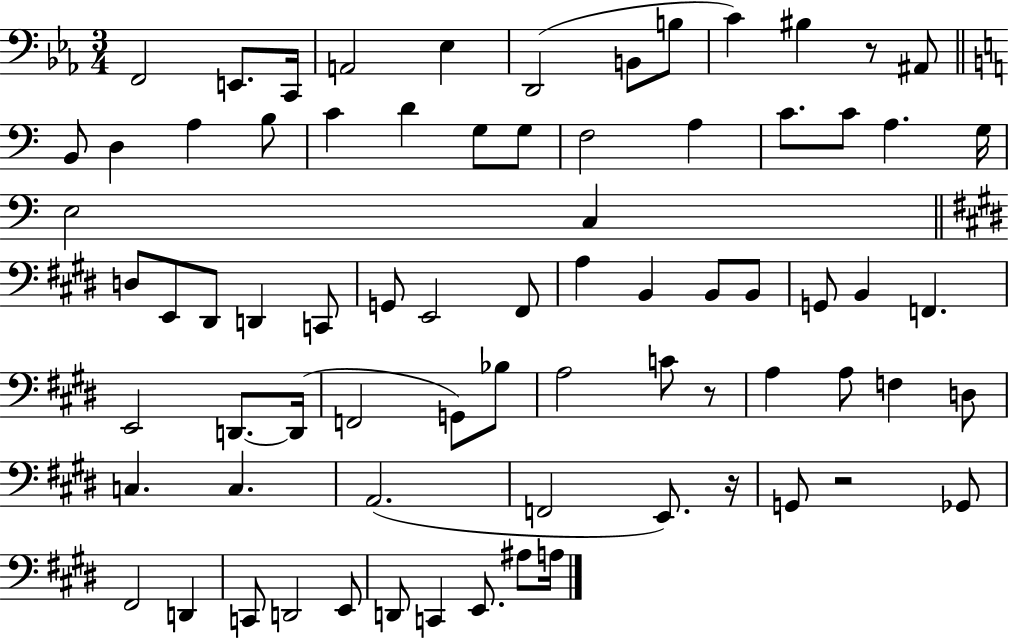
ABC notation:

X:1
T:
M:3/4
L:1/8
K:Eb clef=bass
F,,4 =E,,3/2 C,,/2 | =A,,4 E,2 | (D,,4 =B,, =B, | C2) ^B,2 z ^A,, ||
K:Am clef=bass
B,, D,2 A,2 B, | C2 D2 G, G, | F,4 A,2 | C3/2 C A,3 G,/2 |
E,4 C,2 ||
K:E clef=bass
=D, E,, ^D,, =D,,2 =C,, | =G,, E,,4 F,, | A,2 B,,2 B,, B,, | =G,, B,,2 =F,,3 |
E,,4 =D,,3/2- (=D,,/2 | =F,,4 =G,,) _B, | A,4 =C z | A,2 A, =F,2 =D, |
=C,3 =C,3 | (A,,6 | =F,,4 E,,3/2) z/2 | =G,, z4 _G,, |
F,,4 =D,,2 | =C,, =D,,4 E,, | =D,, =C,,2 E,,3/2 ^A, =A,/2 |]